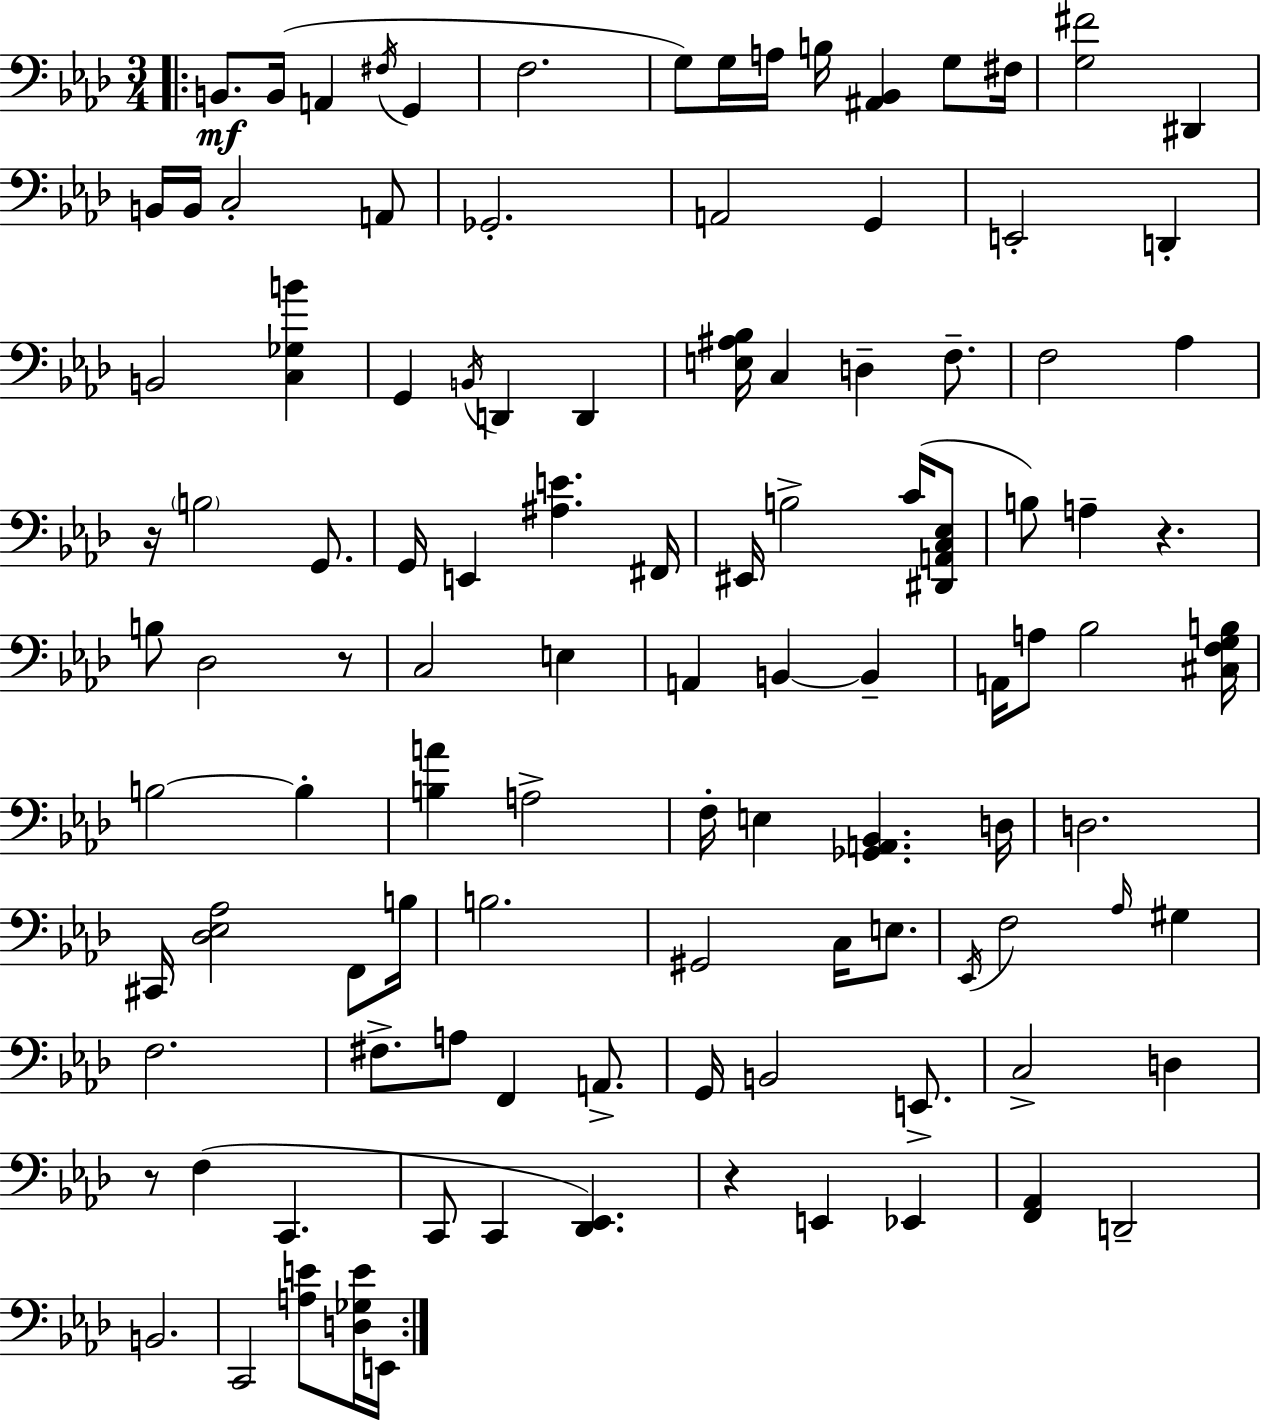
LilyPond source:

{
  \clef bass
  \numericTimeSignature
  \time 3/4
  \key aes \major
  \repeat volta 2 { \bar ".|:" b,8.\mf b,16( a,4 \acciaccatura { fis16 } g,4 | f2. | g8) g16 a16 b16 <ais, bes,>4 g8 fis16 | <g fis'>2 dis,4 | \break b,16 b,16 c2-. a,8 | ges,2.-. | a,2 g,4 | e,2-. d,4-. | \break b,2 <c ges b'>4 | g,4 \acciaccatura { b,16 } d,4 d,4 | <e ais bes>16 c4 d4-- f8.-- | f2 aes4 | \break r16 \parenthesize b2 g,8. | g,16 e,4 <ais e'>4. fis,16 | eis,16 b2-> c'16( <dis, a, c ees>8 | b8) a4-- r4. | \break b8 des2 r8 | c2 e4 | a,4 b,4~ b,4-- | a,16 a8 bes2 <cis f g b>16 | \break b2~ b4-. | <b a'>4 a2-> | f16-. e4 <ges, a, bes,>4. d16 | d2. | \break cis,16 <des ees aes>2 f,8 b16 | b2. | gis,2 c16 e8. | \acciaccatura { ees,16 } f2 \grace { aes16 } gis4 | \break f2. | fis8.-> a8 f,4 a,8.-> | g,16 b,2 e,8.-> | c2-> d4 | \break r8 f4( c,4. | c,8 c,4 <des, ees,>4.) | r4 e,4 ees,4 | <f, aes,>4 d,2-- | \break b,2. | c,2 <a e'>8 <d ges e'>16 e,16 | }
}